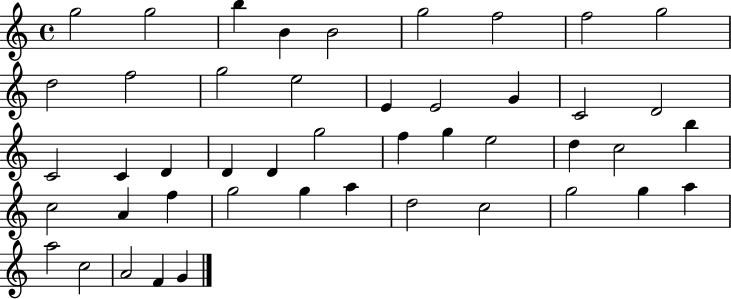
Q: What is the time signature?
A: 4/4